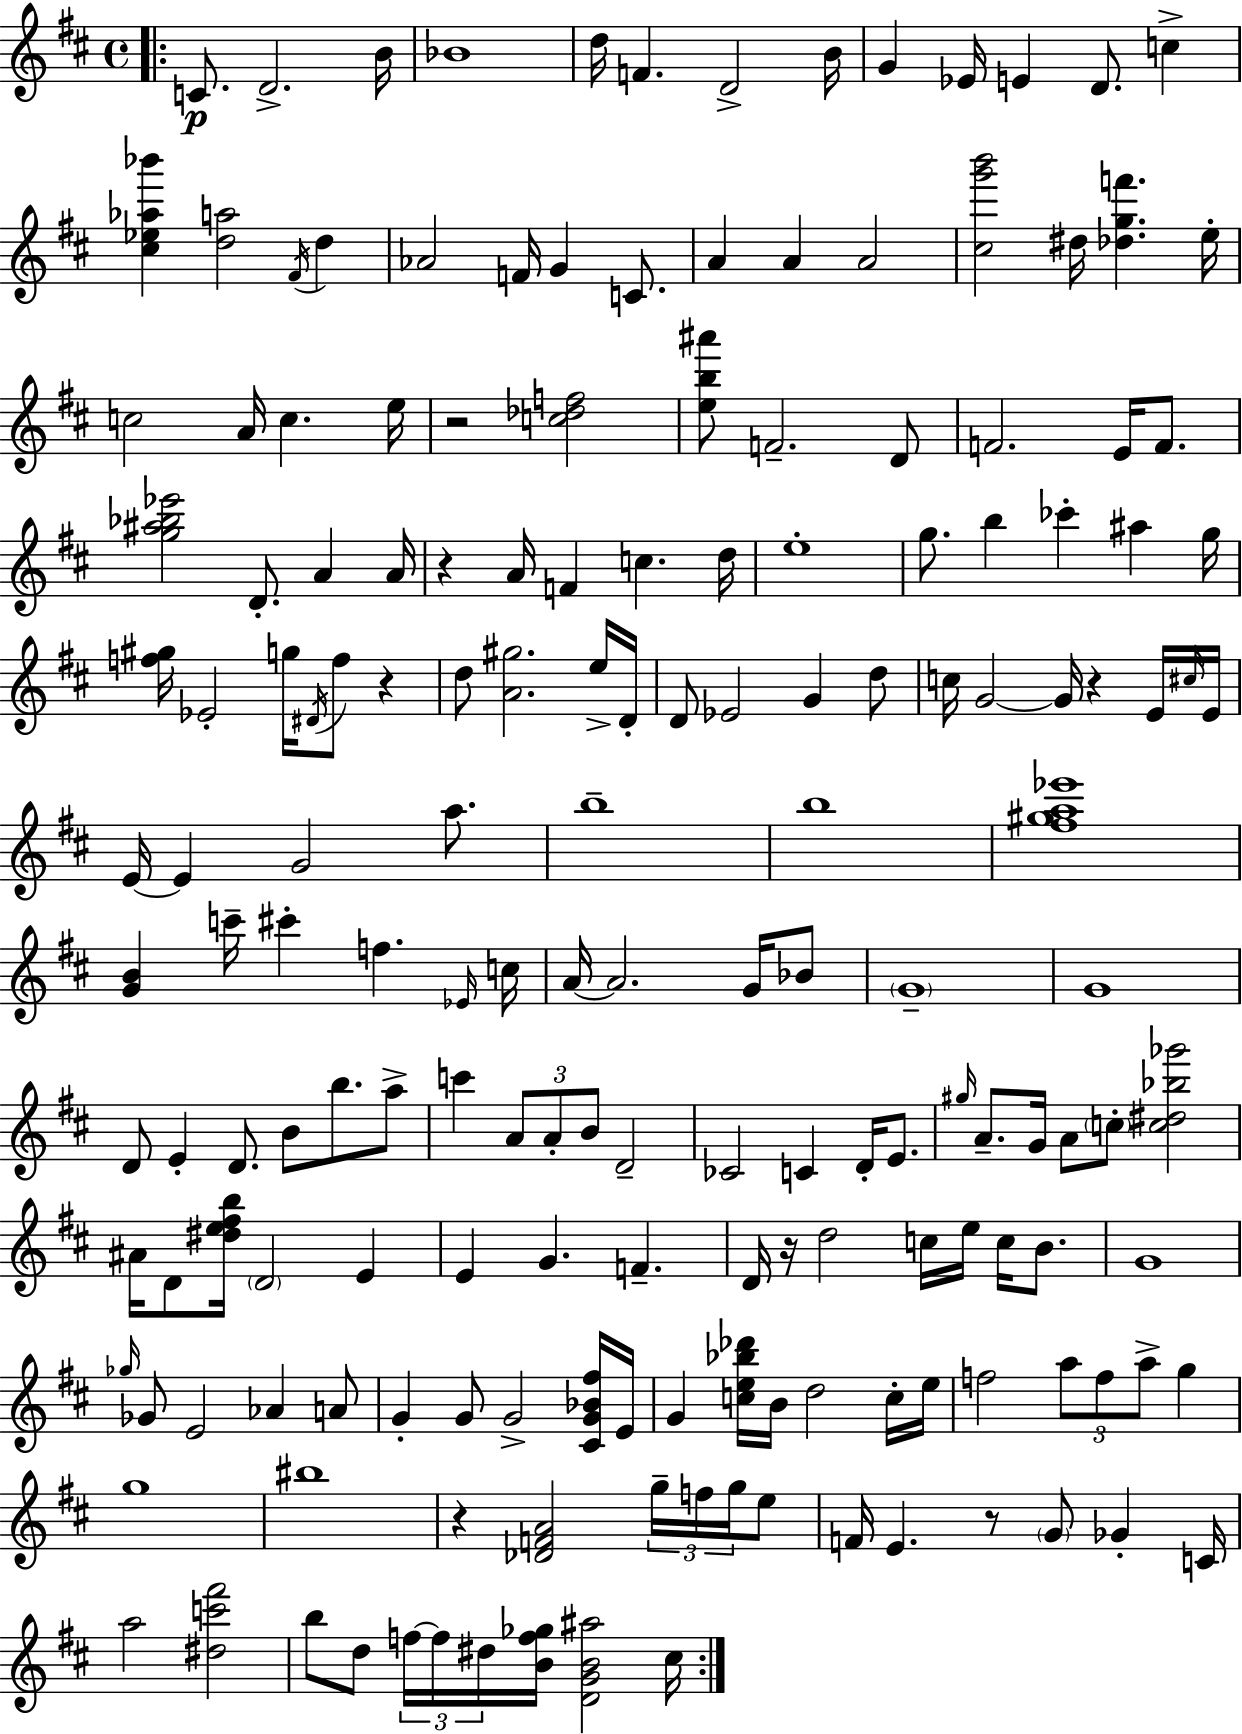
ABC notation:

X:1
T:
M:C
L:1/8
K:D
|: !p!=C3/2 !accent!D6 B/2 | _B8 | d/2 =F3 !accent!D4 B/2 | G2 _E/2 =E2 D3/2 !accent!=c2 |
[c_e_a_b']2 [d=a]4 {/F/2} d2 | _A4 =F/2 G2 =C3/2 | A2 A2 A4 | [cg'b']4 ^d/2 [_dg=f']3 .e/2 |
=c4 A/2 =c3 e/2 | z4 [=c_d=f]4 | [eb^a'] !tenuto!=F6 D | =F6 E/2 =F3/2 |
[g^a_b_e']4 .D3/2 =A2 =A/2 | z2 A/2 =F2 =c3 d/2 | .e8 | g3/2 b2 ._c'2 ^a2 g/2 |
[=f^g]/2 ._E4 =g/2 {/^D/2} =f z2 | d [A^g]6 !accent!e/2 .D/2 | D _E4 G2 d | =c/2 G4- G/2 z2 E/2 {^c/2} E/2 |
E/2- E2 G4 a3/2 | !tenuto!b8 | b8 | [f^ga_e']8 |
[GB]2 !tenuto!=c'/2 .^c'2 =f3 {_E/2} =c/2 | A/2- A6 G/2 _B | !tenuto!G8 | G8 |
D .E2 D3/2 B b3/2 !accent!a | =c'2 (3A .A B !tenuto!D4 | _C4 =C2 .D/2 E3/2 | {^g/2} !tenuto!A3/2 =G/2 A .=c [=c^d_b_g']4 |
^A/2 D [^defb]/2 =D4 E2 | E2 G3 !tenuto!=F3 | D/2 z/2 d4 =c/2 e/2 =c/2 B3/2 | G8 |
{_g/2} _G E4 _A2 =A | .G2 G !accent!G4 [CG_Bf]/2 E/2 | G2 [=ce_b_d']/2 =B/2 =d4 .=c/2 e/2 | =f4 (3a =f !accent!a g2 |
g8 | ^b8 | z2 [_D=FA]4 (3!tenuto!g/2 =f/2 g/2 e | =F/2 E3 z G ._G2 =C/2 |
a4 [^d=c'f']4 | b d (3=f/2- =f/2 ^d/2 [B=f_g]/2 [=D=GB^a]4 c/2 :|